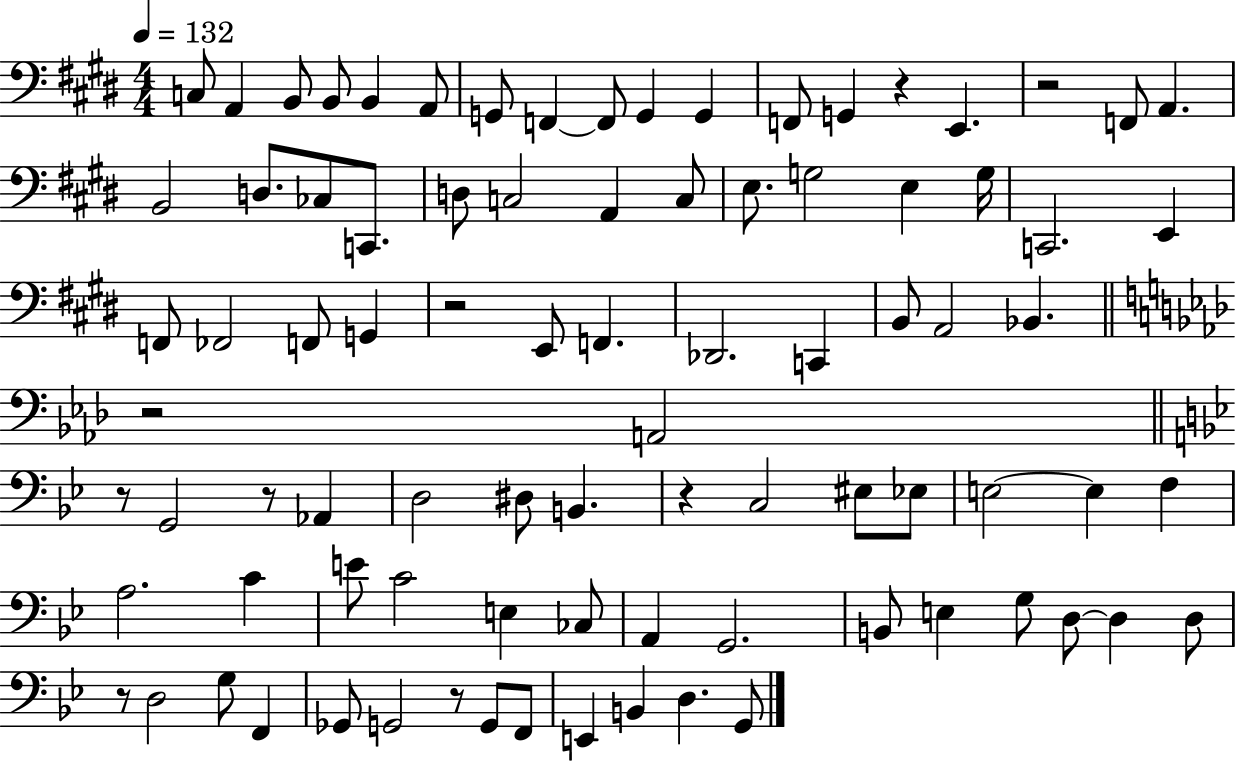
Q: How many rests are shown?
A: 9